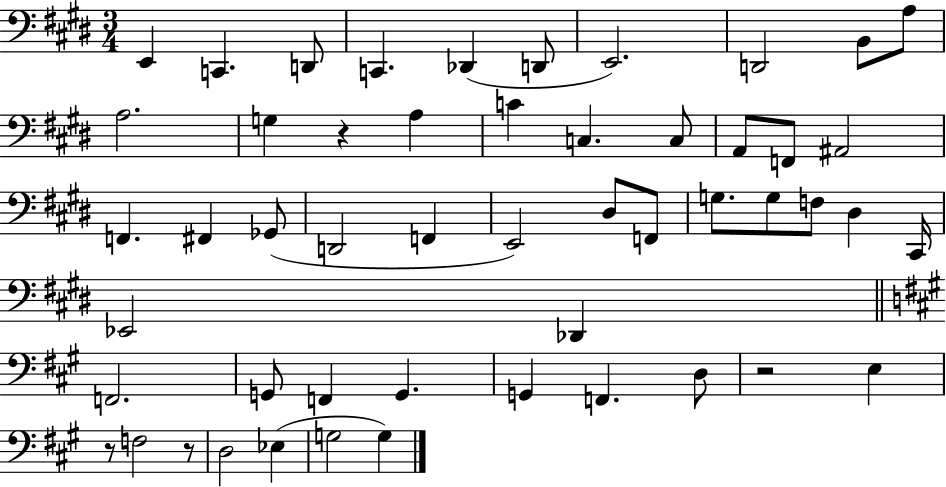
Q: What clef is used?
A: bass